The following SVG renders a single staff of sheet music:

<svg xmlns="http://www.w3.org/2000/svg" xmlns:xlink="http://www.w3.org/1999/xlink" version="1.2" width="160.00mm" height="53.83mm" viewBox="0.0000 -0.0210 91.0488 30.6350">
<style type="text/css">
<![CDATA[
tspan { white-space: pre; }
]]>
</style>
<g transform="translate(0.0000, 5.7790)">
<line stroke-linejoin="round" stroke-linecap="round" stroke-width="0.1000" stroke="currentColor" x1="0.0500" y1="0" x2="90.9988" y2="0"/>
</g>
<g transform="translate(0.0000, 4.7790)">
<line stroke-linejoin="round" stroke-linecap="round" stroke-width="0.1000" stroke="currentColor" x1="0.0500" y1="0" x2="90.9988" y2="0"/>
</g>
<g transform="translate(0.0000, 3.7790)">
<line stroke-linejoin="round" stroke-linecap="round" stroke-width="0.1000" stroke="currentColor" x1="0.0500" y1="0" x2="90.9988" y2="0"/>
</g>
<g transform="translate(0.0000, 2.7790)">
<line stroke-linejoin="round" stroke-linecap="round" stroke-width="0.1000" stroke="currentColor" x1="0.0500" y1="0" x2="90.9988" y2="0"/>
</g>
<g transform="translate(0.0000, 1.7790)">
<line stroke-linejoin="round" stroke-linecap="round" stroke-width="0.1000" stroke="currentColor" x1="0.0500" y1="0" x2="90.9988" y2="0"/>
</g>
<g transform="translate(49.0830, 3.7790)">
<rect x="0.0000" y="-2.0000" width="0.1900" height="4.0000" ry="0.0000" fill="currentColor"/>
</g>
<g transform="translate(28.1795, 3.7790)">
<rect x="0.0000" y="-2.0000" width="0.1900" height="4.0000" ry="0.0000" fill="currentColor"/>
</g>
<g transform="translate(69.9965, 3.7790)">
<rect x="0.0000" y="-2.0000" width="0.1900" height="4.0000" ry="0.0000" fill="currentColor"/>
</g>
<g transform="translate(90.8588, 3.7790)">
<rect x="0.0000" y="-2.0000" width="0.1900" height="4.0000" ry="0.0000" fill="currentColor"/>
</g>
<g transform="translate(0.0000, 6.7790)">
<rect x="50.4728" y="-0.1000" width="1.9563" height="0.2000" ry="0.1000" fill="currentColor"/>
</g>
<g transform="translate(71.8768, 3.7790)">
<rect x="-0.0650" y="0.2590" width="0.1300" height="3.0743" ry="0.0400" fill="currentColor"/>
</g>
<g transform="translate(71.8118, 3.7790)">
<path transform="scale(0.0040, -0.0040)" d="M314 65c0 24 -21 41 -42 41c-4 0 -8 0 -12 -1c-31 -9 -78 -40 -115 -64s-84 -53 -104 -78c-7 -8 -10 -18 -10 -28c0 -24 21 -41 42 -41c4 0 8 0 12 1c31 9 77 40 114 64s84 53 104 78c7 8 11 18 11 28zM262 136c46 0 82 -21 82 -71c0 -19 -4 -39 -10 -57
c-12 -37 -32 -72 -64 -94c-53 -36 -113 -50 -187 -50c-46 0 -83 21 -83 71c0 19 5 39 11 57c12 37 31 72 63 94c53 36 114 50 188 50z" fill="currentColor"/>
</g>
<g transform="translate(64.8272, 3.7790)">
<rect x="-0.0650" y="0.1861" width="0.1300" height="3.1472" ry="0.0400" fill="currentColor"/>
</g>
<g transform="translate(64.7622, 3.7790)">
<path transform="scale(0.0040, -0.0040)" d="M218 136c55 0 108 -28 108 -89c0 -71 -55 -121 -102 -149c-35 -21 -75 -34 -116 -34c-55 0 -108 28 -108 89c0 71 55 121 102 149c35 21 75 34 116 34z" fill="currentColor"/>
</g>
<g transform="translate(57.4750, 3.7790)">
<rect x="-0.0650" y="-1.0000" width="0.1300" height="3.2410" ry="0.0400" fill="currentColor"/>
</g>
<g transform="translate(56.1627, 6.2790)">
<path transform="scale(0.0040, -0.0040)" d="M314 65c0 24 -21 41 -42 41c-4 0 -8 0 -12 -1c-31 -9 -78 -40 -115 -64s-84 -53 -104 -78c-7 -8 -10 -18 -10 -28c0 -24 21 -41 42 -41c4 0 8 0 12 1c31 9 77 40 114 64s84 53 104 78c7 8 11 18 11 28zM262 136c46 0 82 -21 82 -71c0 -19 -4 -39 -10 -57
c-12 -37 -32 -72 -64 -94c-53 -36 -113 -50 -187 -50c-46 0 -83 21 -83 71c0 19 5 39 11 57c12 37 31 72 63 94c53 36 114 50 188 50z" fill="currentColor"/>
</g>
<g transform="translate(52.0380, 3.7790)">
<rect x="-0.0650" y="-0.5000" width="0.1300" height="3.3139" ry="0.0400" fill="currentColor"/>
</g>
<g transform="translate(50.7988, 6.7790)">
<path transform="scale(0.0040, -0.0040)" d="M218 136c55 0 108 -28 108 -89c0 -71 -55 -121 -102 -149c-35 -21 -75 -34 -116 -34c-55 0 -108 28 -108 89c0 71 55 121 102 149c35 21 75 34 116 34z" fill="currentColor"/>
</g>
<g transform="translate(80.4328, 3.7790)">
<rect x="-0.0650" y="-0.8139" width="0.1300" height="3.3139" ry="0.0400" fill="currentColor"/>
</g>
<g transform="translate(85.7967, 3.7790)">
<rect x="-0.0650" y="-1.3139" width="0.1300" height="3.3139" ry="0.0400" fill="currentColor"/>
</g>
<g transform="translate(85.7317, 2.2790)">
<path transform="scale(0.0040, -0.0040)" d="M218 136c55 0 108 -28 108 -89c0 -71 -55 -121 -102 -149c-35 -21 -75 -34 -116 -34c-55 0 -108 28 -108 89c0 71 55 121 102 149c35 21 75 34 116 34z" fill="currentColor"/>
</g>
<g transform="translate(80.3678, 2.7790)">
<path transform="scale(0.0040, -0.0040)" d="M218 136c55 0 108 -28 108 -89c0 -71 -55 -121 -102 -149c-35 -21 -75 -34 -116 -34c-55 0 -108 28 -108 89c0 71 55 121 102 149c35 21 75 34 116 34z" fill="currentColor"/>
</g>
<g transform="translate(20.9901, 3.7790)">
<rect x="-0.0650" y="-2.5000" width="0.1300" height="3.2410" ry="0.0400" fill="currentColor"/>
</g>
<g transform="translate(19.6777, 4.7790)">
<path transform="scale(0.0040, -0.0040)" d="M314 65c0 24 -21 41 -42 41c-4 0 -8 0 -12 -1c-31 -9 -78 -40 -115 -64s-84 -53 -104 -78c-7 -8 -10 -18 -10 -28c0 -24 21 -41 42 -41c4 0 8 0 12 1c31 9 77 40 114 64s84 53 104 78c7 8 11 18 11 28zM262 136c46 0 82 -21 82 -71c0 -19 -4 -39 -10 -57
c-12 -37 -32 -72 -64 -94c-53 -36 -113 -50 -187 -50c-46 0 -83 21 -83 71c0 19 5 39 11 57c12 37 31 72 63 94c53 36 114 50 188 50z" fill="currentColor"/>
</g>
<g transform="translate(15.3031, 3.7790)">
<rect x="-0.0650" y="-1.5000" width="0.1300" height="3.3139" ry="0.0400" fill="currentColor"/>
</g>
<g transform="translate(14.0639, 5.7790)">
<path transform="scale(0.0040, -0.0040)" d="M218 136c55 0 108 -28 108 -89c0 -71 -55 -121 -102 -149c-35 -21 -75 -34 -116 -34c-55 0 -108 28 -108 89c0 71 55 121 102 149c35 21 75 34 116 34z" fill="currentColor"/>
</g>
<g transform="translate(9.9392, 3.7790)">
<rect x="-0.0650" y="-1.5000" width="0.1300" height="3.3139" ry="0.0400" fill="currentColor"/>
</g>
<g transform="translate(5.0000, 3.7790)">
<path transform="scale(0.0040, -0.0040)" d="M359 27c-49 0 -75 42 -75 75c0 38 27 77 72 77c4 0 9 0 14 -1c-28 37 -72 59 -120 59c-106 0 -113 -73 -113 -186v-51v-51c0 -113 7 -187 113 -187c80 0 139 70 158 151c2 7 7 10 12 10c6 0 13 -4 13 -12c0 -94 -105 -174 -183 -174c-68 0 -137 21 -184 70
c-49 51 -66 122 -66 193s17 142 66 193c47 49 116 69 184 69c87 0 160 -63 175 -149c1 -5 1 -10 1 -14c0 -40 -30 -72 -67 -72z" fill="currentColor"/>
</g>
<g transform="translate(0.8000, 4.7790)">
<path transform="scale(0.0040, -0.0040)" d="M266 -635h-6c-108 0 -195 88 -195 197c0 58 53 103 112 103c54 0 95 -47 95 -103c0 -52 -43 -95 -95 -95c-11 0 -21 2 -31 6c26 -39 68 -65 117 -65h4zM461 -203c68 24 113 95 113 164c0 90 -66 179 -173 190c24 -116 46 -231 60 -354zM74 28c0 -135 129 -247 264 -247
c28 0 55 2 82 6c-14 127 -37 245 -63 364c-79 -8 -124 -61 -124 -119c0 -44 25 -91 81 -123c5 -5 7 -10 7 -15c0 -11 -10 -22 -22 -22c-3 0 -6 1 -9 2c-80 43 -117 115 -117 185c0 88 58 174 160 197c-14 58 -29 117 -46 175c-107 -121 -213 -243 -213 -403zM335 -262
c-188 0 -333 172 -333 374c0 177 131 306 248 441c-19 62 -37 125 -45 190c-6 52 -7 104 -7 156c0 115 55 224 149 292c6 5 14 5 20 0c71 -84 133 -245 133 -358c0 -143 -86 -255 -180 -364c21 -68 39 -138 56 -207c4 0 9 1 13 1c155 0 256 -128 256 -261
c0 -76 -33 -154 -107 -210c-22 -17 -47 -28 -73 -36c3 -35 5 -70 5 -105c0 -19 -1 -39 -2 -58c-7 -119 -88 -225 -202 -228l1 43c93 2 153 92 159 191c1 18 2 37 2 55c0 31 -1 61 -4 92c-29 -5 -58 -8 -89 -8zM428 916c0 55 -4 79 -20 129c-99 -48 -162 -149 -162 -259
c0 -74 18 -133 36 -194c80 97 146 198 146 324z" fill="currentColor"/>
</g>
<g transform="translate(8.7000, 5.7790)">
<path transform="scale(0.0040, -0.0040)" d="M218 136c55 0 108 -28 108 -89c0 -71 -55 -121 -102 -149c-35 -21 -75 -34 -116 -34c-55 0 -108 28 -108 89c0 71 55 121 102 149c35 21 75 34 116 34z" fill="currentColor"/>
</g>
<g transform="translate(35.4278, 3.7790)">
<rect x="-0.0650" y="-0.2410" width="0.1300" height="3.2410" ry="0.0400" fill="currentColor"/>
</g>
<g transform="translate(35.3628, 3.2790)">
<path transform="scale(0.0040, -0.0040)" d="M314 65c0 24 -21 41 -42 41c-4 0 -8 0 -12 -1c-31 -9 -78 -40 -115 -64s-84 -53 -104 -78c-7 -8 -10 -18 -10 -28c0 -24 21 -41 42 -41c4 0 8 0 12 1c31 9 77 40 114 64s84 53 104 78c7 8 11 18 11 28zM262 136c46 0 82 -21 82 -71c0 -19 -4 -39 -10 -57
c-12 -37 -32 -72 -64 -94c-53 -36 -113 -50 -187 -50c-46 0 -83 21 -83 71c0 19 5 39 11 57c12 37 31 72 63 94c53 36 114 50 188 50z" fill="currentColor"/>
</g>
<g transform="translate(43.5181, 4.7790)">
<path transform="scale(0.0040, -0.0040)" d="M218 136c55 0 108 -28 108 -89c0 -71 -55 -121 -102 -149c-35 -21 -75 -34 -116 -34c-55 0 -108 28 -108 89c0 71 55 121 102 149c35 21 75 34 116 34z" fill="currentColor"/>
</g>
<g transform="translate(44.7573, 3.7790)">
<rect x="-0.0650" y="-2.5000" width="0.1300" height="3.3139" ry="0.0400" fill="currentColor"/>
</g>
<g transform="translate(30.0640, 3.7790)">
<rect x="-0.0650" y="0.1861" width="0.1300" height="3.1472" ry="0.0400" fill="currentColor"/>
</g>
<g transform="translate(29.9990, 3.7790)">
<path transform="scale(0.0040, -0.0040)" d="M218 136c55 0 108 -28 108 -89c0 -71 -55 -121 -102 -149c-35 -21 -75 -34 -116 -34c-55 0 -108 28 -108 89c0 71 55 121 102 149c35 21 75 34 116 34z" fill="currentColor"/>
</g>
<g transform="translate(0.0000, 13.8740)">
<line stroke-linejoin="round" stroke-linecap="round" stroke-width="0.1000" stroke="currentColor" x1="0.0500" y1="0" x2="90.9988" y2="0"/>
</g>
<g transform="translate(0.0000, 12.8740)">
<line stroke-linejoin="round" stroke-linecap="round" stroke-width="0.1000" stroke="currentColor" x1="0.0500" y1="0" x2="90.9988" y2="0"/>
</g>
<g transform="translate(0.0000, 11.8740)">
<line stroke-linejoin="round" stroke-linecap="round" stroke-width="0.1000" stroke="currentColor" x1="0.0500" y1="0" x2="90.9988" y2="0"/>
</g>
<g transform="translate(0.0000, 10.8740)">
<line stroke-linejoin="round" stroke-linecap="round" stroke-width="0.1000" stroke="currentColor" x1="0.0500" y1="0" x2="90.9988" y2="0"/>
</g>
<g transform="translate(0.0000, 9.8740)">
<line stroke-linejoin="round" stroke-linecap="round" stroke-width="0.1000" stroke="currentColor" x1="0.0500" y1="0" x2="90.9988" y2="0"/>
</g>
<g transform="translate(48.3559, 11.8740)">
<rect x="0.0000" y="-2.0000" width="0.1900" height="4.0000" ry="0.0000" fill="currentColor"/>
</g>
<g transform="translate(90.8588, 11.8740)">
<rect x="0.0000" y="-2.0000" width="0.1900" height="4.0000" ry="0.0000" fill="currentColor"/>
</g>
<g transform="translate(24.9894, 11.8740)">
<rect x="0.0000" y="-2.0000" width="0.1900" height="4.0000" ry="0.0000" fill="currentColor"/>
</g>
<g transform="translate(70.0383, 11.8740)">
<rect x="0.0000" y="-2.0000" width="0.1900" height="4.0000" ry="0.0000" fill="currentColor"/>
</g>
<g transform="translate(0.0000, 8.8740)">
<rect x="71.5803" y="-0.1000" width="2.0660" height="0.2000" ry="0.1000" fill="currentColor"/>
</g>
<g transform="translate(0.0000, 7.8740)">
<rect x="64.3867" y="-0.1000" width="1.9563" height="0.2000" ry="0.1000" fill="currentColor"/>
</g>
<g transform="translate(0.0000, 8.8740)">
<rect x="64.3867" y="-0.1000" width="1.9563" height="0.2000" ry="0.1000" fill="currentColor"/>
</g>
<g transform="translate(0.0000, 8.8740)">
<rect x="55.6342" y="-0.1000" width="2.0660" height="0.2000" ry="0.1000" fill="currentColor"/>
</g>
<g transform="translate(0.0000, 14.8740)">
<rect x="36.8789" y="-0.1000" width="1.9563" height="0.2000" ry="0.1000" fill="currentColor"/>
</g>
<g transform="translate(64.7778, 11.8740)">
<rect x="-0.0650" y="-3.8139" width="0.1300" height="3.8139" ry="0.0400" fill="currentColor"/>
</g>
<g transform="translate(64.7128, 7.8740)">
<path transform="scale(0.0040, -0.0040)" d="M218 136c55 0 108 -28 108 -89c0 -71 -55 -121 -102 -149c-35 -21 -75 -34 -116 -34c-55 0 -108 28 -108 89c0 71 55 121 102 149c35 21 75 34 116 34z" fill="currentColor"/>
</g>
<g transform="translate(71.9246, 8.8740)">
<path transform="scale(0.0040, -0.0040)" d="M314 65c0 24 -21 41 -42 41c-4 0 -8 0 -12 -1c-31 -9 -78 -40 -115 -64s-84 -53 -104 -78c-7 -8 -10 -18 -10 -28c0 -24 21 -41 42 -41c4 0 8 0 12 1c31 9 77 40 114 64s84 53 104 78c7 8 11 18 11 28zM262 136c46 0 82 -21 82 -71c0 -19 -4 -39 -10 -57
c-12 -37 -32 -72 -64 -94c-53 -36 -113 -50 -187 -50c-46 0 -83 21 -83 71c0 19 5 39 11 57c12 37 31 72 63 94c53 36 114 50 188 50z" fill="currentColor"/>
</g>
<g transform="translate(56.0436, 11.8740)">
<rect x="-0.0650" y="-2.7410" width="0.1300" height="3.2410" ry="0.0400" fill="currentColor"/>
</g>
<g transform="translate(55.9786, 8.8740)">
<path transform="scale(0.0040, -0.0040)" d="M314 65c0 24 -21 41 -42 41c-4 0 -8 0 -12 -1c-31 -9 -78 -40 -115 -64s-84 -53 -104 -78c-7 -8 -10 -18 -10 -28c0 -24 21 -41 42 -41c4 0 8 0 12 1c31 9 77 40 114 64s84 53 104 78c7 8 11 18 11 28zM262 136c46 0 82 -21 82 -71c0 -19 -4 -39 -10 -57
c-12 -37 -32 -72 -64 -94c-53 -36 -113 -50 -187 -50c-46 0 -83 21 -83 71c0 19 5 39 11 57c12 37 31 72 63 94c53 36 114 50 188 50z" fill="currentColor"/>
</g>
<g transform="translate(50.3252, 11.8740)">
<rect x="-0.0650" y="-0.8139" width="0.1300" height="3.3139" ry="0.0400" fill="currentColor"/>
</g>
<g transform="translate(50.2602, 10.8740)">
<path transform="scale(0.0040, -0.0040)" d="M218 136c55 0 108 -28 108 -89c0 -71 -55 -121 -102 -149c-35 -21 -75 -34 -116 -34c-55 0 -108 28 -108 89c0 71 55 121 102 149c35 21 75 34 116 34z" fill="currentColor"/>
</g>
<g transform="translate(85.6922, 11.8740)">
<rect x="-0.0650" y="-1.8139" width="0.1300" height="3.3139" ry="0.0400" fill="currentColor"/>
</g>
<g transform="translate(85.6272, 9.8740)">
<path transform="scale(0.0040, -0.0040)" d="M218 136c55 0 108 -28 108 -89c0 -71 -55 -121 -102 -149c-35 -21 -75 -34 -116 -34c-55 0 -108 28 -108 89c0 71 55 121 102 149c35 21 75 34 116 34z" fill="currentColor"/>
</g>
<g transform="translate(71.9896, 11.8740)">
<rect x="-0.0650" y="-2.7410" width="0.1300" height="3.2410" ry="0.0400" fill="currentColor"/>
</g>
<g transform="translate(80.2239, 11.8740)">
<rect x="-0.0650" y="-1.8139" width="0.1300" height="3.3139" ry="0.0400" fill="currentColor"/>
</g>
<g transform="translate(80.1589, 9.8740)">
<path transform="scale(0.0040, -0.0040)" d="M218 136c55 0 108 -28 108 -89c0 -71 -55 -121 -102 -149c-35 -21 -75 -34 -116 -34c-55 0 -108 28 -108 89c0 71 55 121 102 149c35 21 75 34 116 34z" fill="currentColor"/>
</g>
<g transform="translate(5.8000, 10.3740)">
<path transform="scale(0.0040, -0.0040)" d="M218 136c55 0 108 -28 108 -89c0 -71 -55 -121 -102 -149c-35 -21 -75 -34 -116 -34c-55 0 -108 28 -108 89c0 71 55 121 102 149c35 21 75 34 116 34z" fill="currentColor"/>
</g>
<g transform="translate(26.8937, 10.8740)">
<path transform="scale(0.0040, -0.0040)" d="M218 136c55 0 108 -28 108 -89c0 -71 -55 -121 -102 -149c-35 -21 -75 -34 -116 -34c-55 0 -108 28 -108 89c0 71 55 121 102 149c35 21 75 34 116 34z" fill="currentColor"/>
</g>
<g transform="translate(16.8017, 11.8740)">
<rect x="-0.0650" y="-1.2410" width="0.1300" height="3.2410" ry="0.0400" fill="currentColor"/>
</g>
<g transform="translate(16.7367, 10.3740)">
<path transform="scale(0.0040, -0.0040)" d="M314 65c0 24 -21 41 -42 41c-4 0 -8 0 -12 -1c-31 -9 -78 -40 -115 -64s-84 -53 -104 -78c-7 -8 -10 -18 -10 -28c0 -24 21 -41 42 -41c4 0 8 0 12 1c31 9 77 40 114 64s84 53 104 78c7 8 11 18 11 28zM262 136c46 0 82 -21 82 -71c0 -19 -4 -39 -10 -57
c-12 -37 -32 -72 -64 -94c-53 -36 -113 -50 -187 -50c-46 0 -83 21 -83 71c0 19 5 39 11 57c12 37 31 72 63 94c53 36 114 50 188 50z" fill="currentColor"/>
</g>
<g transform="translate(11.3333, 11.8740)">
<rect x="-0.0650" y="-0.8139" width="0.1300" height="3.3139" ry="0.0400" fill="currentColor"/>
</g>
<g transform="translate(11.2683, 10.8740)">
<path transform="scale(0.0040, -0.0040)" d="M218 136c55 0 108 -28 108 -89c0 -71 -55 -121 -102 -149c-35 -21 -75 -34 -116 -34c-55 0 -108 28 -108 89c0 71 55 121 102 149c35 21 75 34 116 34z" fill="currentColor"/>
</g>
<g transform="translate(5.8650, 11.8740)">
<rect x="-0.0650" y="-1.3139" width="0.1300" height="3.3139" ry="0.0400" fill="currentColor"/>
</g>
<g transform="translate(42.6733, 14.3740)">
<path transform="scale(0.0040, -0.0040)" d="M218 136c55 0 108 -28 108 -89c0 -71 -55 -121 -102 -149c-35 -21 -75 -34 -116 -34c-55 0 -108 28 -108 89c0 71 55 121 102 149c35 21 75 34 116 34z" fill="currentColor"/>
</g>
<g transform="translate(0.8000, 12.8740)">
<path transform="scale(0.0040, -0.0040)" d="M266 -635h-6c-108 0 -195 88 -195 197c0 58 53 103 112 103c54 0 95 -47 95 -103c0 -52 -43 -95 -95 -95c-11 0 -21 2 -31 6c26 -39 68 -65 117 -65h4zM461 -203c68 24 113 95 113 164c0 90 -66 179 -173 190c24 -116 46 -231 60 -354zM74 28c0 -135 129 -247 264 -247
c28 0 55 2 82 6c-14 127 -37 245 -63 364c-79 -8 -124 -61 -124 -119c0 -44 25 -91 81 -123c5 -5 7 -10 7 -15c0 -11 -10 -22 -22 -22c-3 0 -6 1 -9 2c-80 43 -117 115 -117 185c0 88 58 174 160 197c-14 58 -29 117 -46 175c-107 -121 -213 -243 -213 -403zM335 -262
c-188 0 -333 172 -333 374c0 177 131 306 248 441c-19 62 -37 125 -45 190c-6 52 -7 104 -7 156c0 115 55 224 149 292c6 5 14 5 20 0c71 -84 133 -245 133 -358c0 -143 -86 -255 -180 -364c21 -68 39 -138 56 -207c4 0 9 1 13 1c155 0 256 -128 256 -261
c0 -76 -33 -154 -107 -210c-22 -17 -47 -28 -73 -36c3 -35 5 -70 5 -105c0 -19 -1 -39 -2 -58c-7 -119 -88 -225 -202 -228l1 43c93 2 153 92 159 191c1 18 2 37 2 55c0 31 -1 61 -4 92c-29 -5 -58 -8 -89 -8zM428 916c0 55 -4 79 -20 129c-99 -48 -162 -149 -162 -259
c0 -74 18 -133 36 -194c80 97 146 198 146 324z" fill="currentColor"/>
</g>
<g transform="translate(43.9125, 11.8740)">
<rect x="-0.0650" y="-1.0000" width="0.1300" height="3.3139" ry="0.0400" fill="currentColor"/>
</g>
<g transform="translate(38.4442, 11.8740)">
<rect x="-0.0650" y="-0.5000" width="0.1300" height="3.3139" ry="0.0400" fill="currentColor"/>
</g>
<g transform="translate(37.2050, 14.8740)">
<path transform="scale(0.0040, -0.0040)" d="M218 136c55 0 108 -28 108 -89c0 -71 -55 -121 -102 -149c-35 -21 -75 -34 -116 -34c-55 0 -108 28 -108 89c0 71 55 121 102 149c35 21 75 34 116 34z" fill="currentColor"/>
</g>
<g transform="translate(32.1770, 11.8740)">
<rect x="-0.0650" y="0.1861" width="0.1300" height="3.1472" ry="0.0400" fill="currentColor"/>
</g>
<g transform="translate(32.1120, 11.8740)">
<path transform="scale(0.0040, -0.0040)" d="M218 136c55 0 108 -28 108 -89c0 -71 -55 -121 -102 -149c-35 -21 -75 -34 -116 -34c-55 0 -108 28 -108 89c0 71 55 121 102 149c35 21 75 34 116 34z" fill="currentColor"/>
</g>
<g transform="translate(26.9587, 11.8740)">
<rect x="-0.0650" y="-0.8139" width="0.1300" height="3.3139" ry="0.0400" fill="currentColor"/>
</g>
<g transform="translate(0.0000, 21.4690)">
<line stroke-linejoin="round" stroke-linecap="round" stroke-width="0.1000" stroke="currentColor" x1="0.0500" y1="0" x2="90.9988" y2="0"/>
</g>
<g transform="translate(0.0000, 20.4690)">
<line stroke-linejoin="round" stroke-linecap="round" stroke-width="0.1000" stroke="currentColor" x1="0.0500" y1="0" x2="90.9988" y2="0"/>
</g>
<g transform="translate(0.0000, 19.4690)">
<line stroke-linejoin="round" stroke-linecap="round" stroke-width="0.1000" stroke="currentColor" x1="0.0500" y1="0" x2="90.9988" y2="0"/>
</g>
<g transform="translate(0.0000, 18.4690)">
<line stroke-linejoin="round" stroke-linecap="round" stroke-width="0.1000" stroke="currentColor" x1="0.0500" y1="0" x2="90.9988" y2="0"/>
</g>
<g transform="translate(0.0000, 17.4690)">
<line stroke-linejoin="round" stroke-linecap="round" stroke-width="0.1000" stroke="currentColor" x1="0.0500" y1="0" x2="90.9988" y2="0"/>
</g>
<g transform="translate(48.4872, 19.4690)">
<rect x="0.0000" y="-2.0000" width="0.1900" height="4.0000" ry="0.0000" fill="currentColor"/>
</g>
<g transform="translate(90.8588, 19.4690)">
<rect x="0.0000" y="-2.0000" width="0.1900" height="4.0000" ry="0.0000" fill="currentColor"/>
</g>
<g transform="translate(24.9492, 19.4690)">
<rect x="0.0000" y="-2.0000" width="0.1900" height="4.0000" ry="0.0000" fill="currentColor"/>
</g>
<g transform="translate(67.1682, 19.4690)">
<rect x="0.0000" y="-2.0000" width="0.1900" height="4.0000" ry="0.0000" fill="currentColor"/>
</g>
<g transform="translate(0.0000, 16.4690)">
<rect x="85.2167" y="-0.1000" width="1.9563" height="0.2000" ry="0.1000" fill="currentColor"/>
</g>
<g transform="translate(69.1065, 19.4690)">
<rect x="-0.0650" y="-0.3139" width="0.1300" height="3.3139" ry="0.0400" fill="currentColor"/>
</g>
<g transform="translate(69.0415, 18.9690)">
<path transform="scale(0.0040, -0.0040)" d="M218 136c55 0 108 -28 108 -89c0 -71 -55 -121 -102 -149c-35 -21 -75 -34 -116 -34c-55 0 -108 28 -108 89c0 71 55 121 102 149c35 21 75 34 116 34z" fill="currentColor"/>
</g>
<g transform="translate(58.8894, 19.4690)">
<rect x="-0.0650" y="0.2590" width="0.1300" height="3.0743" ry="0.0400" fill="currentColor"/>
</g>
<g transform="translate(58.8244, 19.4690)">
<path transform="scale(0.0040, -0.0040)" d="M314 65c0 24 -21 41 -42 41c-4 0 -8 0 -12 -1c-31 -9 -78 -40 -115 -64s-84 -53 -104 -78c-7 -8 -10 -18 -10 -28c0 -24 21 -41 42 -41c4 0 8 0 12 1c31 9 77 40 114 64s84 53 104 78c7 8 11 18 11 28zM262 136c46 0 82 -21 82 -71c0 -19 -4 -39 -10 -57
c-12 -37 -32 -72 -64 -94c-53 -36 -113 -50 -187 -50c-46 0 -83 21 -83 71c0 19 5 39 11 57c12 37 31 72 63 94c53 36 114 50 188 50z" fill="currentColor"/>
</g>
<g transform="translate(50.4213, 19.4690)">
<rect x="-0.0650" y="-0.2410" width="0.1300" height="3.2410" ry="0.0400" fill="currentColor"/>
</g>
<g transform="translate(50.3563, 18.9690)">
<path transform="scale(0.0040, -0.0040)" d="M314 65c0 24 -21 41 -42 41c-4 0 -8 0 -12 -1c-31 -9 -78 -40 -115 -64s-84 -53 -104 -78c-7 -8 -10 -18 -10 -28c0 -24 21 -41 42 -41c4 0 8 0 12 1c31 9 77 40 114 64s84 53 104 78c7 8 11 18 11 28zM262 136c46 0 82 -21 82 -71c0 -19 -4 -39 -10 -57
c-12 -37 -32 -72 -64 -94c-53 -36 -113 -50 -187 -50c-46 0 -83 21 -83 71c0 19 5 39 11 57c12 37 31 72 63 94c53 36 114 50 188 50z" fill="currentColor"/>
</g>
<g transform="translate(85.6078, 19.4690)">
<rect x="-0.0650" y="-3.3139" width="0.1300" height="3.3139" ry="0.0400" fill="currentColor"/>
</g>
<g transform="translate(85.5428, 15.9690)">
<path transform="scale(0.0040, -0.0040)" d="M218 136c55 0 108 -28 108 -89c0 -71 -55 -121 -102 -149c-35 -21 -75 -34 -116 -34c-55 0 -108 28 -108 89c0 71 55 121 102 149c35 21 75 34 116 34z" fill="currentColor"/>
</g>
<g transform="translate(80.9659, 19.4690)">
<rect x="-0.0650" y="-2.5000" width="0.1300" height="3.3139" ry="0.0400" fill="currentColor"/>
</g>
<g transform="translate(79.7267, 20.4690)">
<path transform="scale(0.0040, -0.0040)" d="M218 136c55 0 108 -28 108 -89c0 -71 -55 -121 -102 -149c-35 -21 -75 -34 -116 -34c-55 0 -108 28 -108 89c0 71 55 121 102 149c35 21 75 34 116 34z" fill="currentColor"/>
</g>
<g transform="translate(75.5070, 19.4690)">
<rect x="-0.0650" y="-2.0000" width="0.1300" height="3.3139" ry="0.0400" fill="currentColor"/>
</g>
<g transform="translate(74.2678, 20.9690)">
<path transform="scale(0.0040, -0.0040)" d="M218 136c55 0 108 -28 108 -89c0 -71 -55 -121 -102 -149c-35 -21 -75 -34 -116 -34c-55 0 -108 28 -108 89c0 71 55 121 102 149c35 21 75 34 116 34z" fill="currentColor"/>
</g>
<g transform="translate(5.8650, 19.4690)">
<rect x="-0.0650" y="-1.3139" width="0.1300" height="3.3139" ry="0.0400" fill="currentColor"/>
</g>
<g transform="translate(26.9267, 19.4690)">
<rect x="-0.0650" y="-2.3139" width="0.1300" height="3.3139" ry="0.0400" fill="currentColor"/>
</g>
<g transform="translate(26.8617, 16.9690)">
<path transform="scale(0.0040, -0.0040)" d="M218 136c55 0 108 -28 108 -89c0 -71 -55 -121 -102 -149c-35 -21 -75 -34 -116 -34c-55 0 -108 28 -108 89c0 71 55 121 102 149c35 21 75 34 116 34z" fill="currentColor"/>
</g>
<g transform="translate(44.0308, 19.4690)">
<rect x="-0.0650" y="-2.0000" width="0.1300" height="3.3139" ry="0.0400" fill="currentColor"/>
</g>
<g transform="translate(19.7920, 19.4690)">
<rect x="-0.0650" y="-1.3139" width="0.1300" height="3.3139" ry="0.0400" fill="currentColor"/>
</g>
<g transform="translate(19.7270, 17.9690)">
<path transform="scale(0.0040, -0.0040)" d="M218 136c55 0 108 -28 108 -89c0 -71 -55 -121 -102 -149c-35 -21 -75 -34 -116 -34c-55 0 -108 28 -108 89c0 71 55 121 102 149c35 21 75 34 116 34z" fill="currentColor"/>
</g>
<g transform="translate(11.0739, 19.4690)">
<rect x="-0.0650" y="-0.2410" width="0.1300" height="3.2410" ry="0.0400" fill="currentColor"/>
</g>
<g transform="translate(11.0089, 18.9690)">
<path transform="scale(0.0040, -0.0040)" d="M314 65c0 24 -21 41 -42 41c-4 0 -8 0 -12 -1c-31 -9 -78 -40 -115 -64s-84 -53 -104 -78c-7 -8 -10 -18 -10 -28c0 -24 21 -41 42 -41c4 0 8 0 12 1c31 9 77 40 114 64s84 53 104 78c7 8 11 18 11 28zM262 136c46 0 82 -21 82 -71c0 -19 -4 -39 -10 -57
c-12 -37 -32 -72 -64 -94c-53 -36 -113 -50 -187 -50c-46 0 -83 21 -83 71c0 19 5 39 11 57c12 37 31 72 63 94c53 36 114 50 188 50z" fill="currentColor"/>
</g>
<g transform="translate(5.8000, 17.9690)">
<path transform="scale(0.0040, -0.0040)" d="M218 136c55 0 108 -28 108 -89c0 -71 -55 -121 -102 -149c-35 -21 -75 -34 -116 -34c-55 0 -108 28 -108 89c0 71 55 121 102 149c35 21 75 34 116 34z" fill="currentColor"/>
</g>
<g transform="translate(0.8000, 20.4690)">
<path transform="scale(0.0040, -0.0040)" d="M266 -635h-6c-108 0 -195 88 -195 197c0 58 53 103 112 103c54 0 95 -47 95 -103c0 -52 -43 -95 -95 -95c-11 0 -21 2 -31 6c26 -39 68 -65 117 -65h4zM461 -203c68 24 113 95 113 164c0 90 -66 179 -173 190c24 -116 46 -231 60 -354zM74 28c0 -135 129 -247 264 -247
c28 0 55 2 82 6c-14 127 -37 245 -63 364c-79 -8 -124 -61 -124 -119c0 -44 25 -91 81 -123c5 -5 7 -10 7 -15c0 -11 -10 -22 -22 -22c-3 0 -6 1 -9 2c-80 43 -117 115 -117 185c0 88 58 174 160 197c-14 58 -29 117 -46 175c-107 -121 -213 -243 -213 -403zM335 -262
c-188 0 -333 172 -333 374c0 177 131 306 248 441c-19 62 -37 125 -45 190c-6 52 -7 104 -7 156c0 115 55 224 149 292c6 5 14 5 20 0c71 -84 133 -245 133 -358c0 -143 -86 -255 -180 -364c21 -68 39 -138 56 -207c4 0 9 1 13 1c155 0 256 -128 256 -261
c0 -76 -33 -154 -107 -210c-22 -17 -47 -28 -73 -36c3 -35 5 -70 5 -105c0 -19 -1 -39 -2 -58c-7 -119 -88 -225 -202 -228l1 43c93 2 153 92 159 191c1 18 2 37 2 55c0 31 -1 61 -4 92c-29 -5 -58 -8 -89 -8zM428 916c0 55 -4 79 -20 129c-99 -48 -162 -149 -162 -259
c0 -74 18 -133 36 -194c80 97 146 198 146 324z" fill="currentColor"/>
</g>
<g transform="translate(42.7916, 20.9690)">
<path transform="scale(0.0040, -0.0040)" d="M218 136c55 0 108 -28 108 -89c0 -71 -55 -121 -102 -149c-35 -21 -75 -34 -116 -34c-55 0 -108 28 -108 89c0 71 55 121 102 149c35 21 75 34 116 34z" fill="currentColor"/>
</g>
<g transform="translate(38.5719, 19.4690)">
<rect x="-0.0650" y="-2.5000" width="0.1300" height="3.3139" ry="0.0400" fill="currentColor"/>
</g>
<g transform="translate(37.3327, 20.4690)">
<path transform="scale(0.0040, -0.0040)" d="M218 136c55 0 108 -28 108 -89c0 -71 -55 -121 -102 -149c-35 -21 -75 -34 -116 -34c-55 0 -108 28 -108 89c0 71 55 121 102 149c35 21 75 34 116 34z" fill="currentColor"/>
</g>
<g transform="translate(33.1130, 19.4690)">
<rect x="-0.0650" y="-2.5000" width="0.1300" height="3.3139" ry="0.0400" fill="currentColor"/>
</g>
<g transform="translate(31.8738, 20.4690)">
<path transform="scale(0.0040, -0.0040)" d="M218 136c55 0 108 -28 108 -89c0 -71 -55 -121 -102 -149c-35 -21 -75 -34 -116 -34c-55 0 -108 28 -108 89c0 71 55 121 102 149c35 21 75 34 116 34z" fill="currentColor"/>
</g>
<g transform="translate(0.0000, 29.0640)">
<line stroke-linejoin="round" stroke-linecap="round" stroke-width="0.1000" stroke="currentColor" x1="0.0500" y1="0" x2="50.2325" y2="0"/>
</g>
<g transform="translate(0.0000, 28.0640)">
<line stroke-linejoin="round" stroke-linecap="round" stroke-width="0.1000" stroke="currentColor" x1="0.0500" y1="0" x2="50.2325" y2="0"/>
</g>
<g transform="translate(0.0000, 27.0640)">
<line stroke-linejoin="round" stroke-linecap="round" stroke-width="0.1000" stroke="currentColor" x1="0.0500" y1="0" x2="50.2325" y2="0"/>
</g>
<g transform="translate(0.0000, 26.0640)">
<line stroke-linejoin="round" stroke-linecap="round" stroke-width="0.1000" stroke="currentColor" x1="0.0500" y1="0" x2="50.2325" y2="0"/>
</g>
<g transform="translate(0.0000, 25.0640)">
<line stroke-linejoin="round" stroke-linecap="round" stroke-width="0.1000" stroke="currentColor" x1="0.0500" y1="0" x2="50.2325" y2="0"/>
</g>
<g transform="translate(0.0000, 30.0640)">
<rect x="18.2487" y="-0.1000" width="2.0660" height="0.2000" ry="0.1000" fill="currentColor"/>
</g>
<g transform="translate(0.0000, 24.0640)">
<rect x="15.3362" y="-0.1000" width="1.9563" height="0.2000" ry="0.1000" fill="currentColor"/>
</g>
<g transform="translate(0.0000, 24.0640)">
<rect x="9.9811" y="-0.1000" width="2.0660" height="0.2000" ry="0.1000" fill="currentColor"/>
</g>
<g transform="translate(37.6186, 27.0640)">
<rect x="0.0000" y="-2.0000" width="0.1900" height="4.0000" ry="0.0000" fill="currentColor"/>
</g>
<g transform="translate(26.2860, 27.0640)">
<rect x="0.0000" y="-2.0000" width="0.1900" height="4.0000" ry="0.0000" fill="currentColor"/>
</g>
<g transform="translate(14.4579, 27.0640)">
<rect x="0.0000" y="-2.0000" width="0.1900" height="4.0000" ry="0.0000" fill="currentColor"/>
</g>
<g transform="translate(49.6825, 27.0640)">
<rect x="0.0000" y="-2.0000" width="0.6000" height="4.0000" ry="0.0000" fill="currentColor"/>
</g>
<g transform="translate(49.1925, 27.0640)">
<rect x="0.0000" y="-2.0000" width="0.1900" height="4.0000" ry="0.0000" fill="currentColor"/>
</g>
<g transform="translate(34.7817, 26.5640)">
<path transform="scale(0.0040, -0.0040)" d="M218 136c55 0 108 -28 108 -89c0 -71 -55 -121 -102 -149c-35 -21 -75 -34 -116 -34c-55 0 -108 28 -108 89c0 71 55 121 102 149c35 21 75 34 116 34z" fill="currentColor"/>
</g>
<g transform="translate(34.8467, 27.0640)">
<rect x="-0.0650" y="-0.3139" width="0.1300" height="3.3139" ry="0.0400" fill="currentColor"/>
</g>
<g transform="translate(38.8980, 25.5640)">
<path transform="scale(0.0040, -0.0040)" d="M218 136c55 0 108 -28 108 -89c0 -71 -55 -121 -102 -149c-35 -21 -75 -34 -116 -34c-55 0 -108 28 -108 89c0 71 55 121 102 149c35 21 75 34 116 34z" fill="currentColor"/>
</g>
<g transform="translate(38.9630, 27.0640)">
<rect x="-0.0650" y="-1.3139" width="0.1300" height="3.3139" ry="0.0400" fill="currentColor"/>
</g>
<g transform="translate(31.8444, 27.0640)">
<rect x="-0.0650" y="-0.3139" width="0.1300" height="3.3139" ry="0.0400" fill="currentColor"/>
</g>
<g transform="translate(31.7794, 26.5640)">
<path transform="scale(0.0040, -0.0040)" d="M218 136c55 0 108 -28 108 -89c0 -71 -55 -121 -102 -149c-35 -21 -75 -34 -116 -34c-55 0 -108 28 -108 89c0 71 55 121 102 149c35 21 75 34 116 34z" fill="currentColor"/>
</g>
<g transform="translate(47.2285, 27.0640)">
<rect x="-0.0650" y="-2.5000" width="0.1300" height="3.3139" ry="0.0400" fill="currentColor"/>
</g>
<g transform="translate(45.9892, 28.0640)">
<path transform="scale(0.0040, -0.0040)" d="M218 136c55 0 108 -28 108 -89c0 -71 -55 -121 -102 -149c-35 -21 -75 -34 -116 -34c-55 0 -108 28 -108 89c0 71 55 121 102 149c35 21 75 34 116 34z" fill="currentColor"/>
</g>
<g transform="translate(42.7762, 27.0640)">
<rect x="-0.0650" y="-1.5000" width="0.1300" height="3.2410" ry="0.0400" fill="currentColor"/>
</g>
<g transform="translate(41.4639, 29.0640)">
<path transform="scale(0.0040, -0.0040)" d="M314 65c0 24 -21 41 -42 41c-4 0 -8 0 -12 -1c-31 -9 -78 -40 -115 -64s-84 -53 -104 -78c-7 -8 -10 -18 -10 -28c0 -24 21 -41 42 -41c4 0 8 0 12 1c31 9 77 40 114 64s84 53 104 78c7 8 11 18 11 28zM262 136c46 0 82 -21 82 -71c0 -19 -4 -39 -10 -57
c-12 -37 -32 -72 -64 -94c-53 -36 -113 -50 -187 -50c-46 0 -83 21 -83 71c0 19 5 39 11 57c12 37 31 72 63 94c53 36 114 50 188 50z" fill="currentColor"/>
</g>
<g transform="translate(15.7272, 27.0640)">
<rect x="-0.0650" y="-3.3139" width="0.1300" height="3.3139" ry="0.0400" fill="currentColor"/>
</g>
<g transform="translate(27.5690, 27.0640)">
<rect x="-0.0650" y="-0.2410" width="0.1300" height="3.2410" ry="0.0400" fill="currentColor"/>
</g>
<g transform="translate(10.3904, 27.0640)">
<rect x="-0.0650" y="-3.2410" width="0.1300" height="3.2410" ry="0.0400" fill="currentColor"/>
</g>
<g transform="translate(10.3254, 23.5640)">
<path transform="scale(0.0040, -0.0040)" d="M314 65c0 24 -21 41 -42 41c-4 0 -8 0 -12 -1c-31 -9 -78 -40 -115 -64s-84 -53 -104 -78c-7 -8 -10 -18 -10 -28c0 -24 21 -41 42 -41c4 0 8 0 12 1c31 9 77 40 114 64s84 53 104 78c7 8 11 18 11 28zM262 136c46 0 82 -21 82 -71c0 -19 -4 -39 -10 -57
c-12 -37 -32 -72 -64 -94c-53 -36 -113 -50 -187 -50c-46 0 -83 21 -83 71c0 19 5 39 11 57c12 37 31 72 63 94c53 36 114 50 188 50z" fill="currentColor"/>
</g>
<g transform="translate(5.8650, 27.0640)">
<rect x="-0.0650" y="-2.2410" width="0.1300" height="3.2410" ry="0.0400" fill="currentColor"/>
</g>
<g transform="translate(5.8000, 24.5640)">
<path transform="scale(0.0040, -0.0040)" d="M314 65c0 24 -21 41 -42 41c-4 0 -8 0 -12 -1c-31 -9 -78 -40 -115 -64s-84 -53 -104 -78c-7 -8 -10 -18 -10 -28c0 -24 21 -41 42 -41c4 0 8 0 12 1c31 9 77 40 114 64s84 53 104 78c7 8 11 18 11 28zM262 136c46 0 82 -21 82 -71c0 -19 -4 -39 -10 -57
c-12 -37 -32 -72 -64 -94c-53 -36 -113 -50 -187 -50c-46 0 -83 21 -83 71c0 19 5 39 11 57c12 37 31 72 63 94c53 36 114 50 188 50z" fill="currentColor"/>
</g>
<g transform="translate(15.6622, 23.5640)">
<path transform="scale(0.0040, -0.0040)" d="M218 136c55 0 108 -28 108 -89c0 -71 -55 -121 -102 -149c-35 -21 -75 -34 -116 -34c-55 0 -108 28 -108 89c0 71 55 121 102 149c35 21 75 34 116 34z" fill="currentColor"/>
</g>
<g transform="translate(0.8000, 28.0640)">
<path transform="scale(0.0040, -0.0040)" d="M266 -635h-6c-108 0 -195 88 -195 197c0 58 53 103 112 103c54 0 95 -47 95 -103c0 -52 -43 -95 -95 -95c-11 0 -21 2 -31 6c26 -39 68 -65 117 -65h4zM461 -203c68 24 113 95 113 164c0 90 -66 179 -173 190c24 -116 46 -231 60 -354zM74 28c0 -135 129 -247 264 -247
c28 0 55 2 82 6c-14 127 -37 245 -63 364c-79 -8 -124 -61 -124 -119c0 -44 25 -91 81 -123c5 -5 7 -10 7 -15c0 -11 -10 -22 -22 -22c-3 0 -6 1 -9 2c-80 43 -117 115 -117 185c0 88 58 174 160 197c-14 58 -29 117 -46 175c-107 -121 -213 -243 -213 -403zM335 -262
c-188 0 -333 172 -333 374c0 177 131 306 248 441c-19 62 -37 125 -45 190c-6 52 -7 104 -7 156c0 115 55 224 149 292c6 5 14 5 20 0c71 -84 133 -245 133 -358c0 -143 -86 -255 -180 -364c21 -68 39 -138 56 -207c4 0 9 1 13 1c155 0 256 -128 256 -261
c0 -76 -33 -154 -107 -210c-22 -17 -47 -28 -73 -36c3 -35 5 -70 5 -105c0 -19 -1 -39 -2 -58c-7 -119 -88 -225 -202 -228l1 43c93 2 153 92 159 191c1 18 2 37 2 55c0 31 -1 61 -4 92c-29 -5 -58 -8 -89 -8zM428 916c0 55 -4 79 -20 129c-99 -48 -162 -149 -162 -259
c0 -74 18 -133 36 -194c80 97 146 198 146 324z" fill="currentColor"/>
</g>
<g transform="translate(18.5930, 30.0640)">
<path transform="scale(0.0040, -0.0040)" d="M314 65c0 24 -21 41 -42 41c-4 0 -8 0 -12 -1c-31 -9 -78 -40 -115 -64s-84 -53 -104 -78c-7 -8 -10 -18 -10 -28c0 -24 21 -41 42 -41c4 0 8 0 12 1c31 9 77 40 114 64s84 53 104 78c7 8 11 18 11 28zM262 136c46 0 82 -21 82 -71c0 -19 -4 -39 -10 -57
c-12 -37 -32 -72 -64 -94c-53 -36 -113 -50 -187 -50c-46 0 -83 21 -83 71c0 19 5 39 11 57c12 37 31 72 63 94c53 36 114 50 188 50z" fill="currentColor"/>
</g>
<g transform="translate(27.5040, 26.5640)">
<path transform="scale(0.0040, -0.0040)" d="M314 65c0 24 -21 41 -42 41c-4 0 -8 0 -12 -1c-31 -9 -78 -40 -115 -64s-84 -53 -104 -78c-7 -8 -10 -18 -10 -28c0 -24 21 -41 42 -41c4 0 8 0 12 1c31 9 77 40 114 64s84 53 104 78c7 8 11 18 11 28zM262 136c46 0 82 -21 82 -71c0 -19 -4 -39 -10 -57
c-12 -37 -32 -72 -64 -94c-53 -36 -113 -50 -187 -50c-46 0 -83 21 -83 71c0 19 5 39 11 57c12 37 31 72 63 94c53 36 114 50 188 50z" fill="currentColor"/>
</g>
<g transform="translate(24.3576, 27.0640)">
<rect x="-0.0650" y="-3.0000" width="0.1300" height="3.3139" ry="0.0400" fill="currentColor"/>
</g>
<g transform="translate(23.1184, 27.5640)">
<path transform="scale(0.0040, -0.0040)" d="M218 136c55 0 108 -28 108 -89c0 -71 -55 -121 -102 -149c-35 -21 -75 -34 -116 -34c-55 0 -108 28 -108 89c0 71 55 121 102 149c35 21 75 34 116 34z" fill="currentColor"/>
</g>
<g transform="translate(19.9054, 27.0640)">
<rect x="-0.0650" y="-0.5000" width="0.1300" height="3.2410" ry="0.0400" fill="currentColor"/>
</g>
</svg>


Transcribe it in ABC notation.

X:1
T:
M:C
L:1/8
K:C
E2 E2 G4 | B2 c4 G2 | C2 D4 B2 | B4 d2 e2 |
e2 d2 e4 | d2 B2 C2 D2 | d2 a4 c'2 | a4 f2 f2 |
e2 c4 e2 | g2 G2 G2 F2 | c4 B4 | c2 F2 G2 b2 |
g4 b4 | b2 C4 A2 | c4 c2 c2 | e2 E4 G2 |]